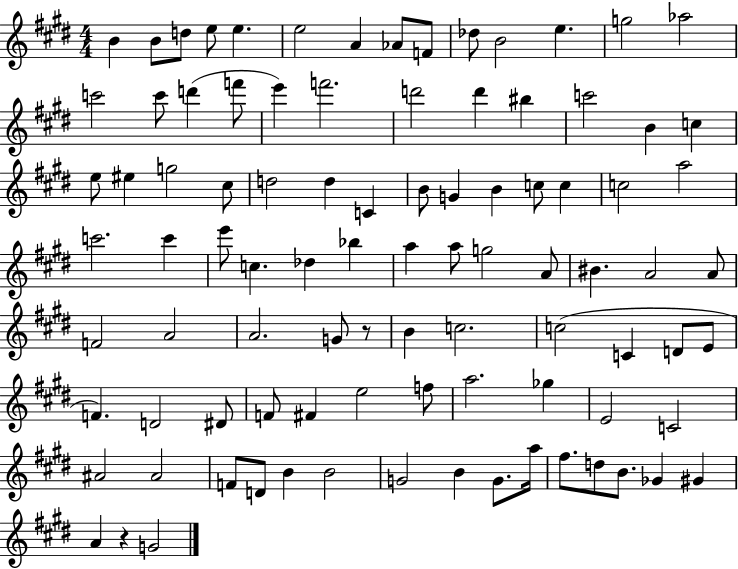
{
  \clef treble
  \numericTimeSignature
  \time 4/4
  \key e \major
  b'4 b'8 d''8 e''8 e''4. | e''2 a'4 aes'8 f'8 | des''8 b'2 e''4. | g''2 aes''2 | \break c'''2 c'''8 d'''4( f'''8 | e'''4) f'''2. | d'''2 d'''4 bis''4 | c'''2 b'4 c''4 | \break e''8 eis''4 g''2 cis''8 | d''2 d''4 c'4 | b'8 g'4 b'4 c''8 c''4 | c''2 a''2 | \break c'''2. c'''4 | e'''8 c''4. des''4 bes''4 | a''4 a''8 g''2 a'8 | bis'4. a'2 a'8 | \break f'2 a'2 | a'2. g'8 r8 | b'4 c''2. | c''2( c'4 d'8 e'8 | \break f'4.) d'2 dis'8 | f'8 fis'4 e''2 f''8 | a''2. ges''4 | e'2 c'2 | \break ais'2 ais'2 | f'8 d'8 b'4 b'2 | g'2 b'4 g'8. a''16 | fis''8. d''8 b'8. ges'4 gis'4 | \break a'4 r4 g'2 | \bar "|."
}